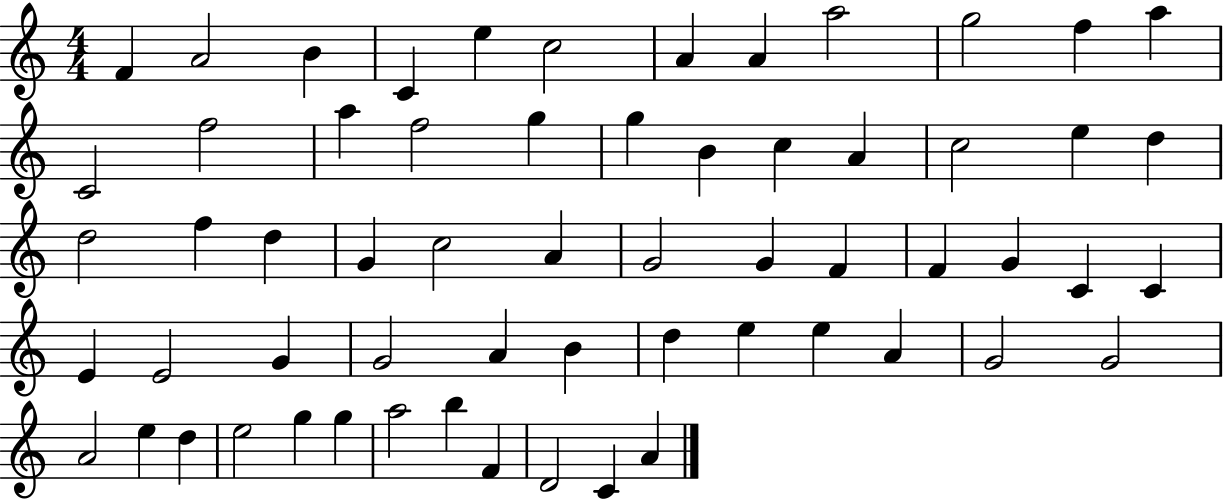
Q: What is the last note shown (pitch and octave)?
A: A4